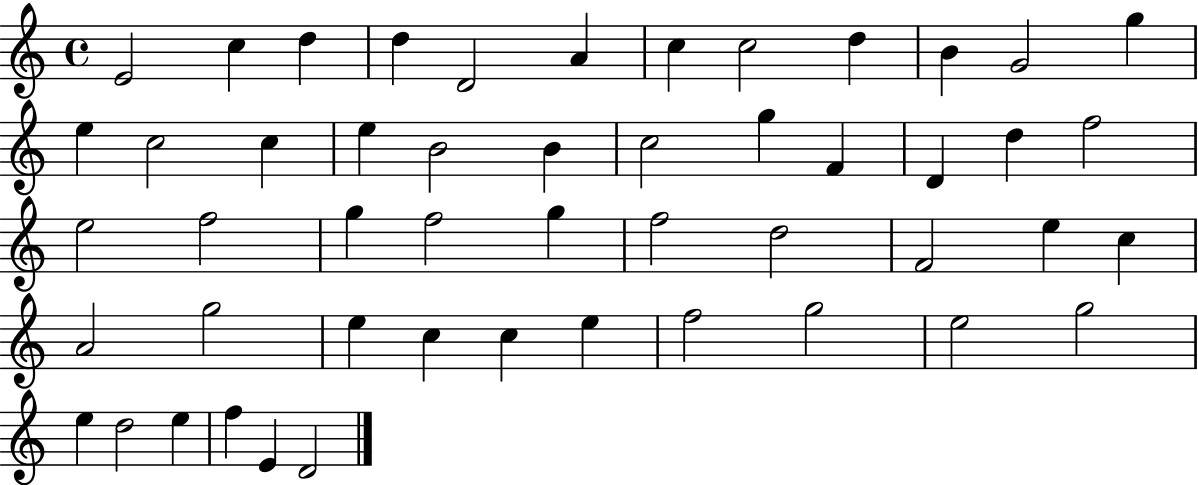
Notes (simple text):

E4/h C5/q D5/q D5/q D4/h A4/q C5/q C5/h D5/q B4/q G4/h G5/q E5/q C5/h C5/q E5/q B4/h B4/q C5/h G5/q F4/q D4/q D5/q F5/h E5/h F5/h G5/q F5/h G5/q F5/h D5/h F4/h E5/q C5/q A4/h G5/h E5/q C5/q C5/q E5/q F5/h G5/h E5/h G5/h E5/q D5/h E5/q F5/q E4/q D4/h